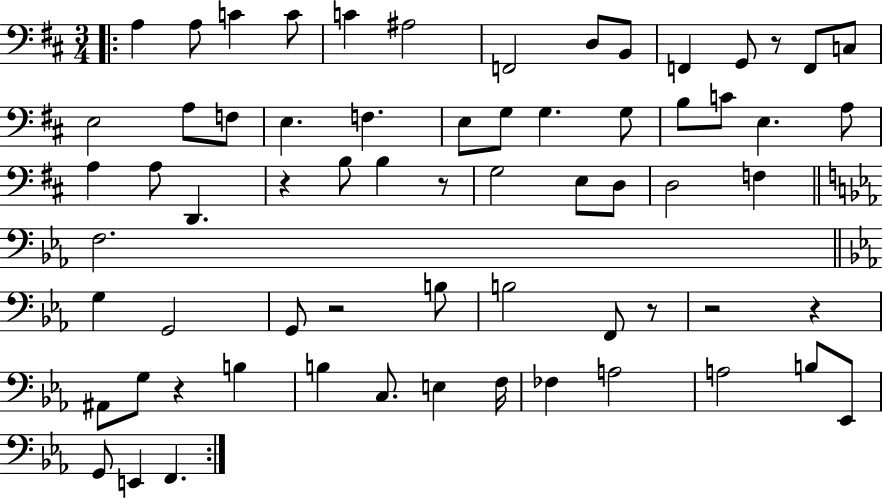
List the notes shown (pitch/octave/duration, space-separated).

A3/q A3/e C4/q C4/e C4/q A#3/h F2/h D3/e B2/e F2/q G2/e R/e F2/e C3/e E3/h A3/e F3/e E3/q. F3/q. E3/e G3/e G3/q. G3/e B3/e C4/e E3/q. A3/e A3/q A3/e D2/q. R/q B3/e B3/q R/e G3/h E3/e D3/e D3/h F3/q F3/h. G3/q G2/h G2/e R/h B3/e B3/h F2/e R/e R/h R/q A#2/e G3/e R/q B3/q B3/q C3/e. E3/q F3/s Fb3/q A3/h A3/h B3/e Eb2/e G2/e E2/q F2/q.